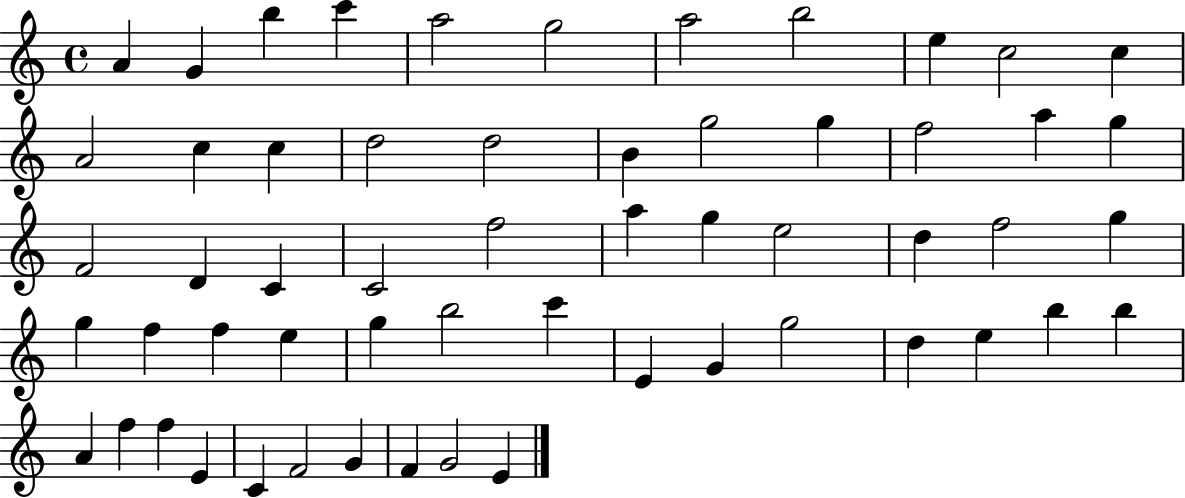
A4/q G4/q B5/q C6/q A5/h G5/h A5/h B5/h E5/q C5/h C5/q A4/h C5/q C5/q D5/h D5/h B4/q G5/h G5/q F5/h A5/q G5/q F4/h D4/q C4/q C4/h F5/h A5/q G5/q E5/h D5/q F5/h G5/q G5/q F5/q F5/q E5/q G5/q B5/h C6/q E4/q G4/q G5/h D5/q E5/q B5/q B5/q A4/q F5/q F5/q E4/q C4/q F4/h G4/q F4/q G4/h E4/q